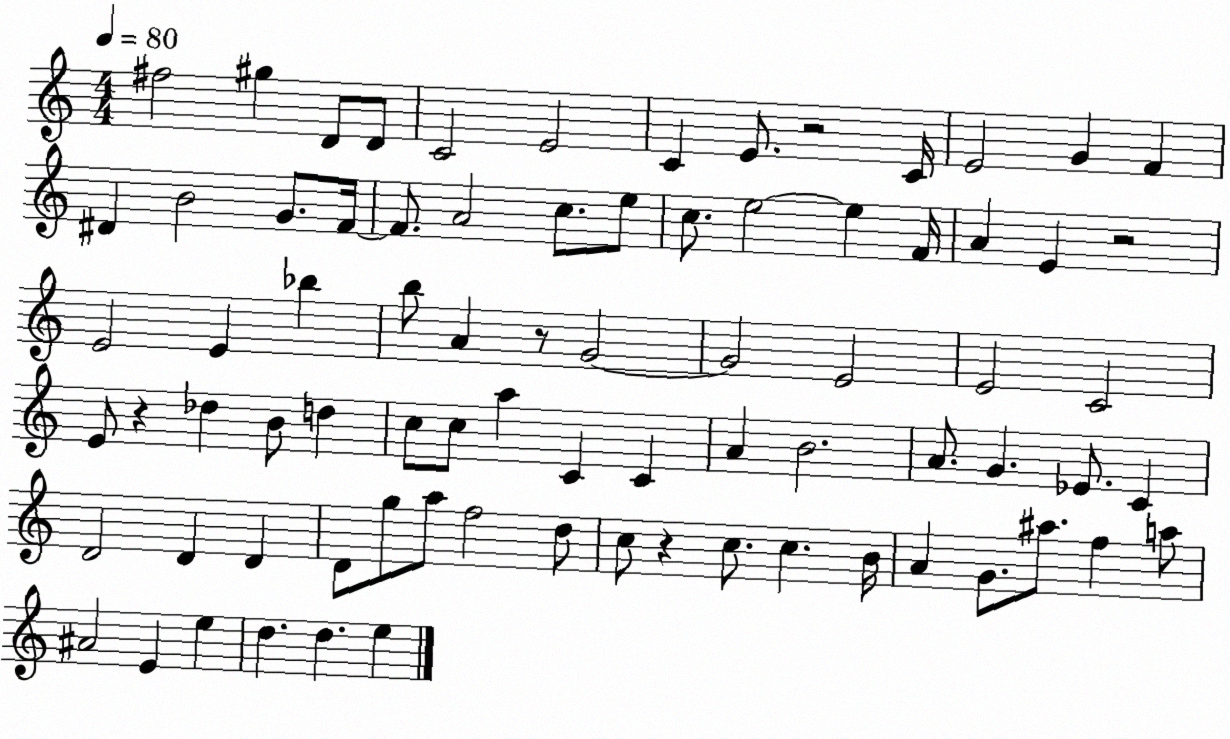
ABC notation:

X:1
T:
M:4/4
L:1/8
Q:1/4=80
K:C
^f4 ^g2 D D | C4 E4 | C2 E3/2 z4 C/2 | E4 G2 F2 |
^D2 B4 G3/2 F/2- | F3/2 A4 c3/2 e | c3/2 e4- e2 F/2 | A2 E2 z4 |
E4 E2 _b2 | b A2 z G4- | G4 E4 | E4 C4 |
E z2 _d2 B =d2 | c c a2 C2 C2 | A2 B6 | A3/2 G3 _E3/2 C2 |
D4 D2 D2 | D g a f4 d | c z2 c3/2 c3 B/2 | A2 G3/2 ^a3/2 f2 =a |
^A4 E2 e2 | d3 d3 e2 |]